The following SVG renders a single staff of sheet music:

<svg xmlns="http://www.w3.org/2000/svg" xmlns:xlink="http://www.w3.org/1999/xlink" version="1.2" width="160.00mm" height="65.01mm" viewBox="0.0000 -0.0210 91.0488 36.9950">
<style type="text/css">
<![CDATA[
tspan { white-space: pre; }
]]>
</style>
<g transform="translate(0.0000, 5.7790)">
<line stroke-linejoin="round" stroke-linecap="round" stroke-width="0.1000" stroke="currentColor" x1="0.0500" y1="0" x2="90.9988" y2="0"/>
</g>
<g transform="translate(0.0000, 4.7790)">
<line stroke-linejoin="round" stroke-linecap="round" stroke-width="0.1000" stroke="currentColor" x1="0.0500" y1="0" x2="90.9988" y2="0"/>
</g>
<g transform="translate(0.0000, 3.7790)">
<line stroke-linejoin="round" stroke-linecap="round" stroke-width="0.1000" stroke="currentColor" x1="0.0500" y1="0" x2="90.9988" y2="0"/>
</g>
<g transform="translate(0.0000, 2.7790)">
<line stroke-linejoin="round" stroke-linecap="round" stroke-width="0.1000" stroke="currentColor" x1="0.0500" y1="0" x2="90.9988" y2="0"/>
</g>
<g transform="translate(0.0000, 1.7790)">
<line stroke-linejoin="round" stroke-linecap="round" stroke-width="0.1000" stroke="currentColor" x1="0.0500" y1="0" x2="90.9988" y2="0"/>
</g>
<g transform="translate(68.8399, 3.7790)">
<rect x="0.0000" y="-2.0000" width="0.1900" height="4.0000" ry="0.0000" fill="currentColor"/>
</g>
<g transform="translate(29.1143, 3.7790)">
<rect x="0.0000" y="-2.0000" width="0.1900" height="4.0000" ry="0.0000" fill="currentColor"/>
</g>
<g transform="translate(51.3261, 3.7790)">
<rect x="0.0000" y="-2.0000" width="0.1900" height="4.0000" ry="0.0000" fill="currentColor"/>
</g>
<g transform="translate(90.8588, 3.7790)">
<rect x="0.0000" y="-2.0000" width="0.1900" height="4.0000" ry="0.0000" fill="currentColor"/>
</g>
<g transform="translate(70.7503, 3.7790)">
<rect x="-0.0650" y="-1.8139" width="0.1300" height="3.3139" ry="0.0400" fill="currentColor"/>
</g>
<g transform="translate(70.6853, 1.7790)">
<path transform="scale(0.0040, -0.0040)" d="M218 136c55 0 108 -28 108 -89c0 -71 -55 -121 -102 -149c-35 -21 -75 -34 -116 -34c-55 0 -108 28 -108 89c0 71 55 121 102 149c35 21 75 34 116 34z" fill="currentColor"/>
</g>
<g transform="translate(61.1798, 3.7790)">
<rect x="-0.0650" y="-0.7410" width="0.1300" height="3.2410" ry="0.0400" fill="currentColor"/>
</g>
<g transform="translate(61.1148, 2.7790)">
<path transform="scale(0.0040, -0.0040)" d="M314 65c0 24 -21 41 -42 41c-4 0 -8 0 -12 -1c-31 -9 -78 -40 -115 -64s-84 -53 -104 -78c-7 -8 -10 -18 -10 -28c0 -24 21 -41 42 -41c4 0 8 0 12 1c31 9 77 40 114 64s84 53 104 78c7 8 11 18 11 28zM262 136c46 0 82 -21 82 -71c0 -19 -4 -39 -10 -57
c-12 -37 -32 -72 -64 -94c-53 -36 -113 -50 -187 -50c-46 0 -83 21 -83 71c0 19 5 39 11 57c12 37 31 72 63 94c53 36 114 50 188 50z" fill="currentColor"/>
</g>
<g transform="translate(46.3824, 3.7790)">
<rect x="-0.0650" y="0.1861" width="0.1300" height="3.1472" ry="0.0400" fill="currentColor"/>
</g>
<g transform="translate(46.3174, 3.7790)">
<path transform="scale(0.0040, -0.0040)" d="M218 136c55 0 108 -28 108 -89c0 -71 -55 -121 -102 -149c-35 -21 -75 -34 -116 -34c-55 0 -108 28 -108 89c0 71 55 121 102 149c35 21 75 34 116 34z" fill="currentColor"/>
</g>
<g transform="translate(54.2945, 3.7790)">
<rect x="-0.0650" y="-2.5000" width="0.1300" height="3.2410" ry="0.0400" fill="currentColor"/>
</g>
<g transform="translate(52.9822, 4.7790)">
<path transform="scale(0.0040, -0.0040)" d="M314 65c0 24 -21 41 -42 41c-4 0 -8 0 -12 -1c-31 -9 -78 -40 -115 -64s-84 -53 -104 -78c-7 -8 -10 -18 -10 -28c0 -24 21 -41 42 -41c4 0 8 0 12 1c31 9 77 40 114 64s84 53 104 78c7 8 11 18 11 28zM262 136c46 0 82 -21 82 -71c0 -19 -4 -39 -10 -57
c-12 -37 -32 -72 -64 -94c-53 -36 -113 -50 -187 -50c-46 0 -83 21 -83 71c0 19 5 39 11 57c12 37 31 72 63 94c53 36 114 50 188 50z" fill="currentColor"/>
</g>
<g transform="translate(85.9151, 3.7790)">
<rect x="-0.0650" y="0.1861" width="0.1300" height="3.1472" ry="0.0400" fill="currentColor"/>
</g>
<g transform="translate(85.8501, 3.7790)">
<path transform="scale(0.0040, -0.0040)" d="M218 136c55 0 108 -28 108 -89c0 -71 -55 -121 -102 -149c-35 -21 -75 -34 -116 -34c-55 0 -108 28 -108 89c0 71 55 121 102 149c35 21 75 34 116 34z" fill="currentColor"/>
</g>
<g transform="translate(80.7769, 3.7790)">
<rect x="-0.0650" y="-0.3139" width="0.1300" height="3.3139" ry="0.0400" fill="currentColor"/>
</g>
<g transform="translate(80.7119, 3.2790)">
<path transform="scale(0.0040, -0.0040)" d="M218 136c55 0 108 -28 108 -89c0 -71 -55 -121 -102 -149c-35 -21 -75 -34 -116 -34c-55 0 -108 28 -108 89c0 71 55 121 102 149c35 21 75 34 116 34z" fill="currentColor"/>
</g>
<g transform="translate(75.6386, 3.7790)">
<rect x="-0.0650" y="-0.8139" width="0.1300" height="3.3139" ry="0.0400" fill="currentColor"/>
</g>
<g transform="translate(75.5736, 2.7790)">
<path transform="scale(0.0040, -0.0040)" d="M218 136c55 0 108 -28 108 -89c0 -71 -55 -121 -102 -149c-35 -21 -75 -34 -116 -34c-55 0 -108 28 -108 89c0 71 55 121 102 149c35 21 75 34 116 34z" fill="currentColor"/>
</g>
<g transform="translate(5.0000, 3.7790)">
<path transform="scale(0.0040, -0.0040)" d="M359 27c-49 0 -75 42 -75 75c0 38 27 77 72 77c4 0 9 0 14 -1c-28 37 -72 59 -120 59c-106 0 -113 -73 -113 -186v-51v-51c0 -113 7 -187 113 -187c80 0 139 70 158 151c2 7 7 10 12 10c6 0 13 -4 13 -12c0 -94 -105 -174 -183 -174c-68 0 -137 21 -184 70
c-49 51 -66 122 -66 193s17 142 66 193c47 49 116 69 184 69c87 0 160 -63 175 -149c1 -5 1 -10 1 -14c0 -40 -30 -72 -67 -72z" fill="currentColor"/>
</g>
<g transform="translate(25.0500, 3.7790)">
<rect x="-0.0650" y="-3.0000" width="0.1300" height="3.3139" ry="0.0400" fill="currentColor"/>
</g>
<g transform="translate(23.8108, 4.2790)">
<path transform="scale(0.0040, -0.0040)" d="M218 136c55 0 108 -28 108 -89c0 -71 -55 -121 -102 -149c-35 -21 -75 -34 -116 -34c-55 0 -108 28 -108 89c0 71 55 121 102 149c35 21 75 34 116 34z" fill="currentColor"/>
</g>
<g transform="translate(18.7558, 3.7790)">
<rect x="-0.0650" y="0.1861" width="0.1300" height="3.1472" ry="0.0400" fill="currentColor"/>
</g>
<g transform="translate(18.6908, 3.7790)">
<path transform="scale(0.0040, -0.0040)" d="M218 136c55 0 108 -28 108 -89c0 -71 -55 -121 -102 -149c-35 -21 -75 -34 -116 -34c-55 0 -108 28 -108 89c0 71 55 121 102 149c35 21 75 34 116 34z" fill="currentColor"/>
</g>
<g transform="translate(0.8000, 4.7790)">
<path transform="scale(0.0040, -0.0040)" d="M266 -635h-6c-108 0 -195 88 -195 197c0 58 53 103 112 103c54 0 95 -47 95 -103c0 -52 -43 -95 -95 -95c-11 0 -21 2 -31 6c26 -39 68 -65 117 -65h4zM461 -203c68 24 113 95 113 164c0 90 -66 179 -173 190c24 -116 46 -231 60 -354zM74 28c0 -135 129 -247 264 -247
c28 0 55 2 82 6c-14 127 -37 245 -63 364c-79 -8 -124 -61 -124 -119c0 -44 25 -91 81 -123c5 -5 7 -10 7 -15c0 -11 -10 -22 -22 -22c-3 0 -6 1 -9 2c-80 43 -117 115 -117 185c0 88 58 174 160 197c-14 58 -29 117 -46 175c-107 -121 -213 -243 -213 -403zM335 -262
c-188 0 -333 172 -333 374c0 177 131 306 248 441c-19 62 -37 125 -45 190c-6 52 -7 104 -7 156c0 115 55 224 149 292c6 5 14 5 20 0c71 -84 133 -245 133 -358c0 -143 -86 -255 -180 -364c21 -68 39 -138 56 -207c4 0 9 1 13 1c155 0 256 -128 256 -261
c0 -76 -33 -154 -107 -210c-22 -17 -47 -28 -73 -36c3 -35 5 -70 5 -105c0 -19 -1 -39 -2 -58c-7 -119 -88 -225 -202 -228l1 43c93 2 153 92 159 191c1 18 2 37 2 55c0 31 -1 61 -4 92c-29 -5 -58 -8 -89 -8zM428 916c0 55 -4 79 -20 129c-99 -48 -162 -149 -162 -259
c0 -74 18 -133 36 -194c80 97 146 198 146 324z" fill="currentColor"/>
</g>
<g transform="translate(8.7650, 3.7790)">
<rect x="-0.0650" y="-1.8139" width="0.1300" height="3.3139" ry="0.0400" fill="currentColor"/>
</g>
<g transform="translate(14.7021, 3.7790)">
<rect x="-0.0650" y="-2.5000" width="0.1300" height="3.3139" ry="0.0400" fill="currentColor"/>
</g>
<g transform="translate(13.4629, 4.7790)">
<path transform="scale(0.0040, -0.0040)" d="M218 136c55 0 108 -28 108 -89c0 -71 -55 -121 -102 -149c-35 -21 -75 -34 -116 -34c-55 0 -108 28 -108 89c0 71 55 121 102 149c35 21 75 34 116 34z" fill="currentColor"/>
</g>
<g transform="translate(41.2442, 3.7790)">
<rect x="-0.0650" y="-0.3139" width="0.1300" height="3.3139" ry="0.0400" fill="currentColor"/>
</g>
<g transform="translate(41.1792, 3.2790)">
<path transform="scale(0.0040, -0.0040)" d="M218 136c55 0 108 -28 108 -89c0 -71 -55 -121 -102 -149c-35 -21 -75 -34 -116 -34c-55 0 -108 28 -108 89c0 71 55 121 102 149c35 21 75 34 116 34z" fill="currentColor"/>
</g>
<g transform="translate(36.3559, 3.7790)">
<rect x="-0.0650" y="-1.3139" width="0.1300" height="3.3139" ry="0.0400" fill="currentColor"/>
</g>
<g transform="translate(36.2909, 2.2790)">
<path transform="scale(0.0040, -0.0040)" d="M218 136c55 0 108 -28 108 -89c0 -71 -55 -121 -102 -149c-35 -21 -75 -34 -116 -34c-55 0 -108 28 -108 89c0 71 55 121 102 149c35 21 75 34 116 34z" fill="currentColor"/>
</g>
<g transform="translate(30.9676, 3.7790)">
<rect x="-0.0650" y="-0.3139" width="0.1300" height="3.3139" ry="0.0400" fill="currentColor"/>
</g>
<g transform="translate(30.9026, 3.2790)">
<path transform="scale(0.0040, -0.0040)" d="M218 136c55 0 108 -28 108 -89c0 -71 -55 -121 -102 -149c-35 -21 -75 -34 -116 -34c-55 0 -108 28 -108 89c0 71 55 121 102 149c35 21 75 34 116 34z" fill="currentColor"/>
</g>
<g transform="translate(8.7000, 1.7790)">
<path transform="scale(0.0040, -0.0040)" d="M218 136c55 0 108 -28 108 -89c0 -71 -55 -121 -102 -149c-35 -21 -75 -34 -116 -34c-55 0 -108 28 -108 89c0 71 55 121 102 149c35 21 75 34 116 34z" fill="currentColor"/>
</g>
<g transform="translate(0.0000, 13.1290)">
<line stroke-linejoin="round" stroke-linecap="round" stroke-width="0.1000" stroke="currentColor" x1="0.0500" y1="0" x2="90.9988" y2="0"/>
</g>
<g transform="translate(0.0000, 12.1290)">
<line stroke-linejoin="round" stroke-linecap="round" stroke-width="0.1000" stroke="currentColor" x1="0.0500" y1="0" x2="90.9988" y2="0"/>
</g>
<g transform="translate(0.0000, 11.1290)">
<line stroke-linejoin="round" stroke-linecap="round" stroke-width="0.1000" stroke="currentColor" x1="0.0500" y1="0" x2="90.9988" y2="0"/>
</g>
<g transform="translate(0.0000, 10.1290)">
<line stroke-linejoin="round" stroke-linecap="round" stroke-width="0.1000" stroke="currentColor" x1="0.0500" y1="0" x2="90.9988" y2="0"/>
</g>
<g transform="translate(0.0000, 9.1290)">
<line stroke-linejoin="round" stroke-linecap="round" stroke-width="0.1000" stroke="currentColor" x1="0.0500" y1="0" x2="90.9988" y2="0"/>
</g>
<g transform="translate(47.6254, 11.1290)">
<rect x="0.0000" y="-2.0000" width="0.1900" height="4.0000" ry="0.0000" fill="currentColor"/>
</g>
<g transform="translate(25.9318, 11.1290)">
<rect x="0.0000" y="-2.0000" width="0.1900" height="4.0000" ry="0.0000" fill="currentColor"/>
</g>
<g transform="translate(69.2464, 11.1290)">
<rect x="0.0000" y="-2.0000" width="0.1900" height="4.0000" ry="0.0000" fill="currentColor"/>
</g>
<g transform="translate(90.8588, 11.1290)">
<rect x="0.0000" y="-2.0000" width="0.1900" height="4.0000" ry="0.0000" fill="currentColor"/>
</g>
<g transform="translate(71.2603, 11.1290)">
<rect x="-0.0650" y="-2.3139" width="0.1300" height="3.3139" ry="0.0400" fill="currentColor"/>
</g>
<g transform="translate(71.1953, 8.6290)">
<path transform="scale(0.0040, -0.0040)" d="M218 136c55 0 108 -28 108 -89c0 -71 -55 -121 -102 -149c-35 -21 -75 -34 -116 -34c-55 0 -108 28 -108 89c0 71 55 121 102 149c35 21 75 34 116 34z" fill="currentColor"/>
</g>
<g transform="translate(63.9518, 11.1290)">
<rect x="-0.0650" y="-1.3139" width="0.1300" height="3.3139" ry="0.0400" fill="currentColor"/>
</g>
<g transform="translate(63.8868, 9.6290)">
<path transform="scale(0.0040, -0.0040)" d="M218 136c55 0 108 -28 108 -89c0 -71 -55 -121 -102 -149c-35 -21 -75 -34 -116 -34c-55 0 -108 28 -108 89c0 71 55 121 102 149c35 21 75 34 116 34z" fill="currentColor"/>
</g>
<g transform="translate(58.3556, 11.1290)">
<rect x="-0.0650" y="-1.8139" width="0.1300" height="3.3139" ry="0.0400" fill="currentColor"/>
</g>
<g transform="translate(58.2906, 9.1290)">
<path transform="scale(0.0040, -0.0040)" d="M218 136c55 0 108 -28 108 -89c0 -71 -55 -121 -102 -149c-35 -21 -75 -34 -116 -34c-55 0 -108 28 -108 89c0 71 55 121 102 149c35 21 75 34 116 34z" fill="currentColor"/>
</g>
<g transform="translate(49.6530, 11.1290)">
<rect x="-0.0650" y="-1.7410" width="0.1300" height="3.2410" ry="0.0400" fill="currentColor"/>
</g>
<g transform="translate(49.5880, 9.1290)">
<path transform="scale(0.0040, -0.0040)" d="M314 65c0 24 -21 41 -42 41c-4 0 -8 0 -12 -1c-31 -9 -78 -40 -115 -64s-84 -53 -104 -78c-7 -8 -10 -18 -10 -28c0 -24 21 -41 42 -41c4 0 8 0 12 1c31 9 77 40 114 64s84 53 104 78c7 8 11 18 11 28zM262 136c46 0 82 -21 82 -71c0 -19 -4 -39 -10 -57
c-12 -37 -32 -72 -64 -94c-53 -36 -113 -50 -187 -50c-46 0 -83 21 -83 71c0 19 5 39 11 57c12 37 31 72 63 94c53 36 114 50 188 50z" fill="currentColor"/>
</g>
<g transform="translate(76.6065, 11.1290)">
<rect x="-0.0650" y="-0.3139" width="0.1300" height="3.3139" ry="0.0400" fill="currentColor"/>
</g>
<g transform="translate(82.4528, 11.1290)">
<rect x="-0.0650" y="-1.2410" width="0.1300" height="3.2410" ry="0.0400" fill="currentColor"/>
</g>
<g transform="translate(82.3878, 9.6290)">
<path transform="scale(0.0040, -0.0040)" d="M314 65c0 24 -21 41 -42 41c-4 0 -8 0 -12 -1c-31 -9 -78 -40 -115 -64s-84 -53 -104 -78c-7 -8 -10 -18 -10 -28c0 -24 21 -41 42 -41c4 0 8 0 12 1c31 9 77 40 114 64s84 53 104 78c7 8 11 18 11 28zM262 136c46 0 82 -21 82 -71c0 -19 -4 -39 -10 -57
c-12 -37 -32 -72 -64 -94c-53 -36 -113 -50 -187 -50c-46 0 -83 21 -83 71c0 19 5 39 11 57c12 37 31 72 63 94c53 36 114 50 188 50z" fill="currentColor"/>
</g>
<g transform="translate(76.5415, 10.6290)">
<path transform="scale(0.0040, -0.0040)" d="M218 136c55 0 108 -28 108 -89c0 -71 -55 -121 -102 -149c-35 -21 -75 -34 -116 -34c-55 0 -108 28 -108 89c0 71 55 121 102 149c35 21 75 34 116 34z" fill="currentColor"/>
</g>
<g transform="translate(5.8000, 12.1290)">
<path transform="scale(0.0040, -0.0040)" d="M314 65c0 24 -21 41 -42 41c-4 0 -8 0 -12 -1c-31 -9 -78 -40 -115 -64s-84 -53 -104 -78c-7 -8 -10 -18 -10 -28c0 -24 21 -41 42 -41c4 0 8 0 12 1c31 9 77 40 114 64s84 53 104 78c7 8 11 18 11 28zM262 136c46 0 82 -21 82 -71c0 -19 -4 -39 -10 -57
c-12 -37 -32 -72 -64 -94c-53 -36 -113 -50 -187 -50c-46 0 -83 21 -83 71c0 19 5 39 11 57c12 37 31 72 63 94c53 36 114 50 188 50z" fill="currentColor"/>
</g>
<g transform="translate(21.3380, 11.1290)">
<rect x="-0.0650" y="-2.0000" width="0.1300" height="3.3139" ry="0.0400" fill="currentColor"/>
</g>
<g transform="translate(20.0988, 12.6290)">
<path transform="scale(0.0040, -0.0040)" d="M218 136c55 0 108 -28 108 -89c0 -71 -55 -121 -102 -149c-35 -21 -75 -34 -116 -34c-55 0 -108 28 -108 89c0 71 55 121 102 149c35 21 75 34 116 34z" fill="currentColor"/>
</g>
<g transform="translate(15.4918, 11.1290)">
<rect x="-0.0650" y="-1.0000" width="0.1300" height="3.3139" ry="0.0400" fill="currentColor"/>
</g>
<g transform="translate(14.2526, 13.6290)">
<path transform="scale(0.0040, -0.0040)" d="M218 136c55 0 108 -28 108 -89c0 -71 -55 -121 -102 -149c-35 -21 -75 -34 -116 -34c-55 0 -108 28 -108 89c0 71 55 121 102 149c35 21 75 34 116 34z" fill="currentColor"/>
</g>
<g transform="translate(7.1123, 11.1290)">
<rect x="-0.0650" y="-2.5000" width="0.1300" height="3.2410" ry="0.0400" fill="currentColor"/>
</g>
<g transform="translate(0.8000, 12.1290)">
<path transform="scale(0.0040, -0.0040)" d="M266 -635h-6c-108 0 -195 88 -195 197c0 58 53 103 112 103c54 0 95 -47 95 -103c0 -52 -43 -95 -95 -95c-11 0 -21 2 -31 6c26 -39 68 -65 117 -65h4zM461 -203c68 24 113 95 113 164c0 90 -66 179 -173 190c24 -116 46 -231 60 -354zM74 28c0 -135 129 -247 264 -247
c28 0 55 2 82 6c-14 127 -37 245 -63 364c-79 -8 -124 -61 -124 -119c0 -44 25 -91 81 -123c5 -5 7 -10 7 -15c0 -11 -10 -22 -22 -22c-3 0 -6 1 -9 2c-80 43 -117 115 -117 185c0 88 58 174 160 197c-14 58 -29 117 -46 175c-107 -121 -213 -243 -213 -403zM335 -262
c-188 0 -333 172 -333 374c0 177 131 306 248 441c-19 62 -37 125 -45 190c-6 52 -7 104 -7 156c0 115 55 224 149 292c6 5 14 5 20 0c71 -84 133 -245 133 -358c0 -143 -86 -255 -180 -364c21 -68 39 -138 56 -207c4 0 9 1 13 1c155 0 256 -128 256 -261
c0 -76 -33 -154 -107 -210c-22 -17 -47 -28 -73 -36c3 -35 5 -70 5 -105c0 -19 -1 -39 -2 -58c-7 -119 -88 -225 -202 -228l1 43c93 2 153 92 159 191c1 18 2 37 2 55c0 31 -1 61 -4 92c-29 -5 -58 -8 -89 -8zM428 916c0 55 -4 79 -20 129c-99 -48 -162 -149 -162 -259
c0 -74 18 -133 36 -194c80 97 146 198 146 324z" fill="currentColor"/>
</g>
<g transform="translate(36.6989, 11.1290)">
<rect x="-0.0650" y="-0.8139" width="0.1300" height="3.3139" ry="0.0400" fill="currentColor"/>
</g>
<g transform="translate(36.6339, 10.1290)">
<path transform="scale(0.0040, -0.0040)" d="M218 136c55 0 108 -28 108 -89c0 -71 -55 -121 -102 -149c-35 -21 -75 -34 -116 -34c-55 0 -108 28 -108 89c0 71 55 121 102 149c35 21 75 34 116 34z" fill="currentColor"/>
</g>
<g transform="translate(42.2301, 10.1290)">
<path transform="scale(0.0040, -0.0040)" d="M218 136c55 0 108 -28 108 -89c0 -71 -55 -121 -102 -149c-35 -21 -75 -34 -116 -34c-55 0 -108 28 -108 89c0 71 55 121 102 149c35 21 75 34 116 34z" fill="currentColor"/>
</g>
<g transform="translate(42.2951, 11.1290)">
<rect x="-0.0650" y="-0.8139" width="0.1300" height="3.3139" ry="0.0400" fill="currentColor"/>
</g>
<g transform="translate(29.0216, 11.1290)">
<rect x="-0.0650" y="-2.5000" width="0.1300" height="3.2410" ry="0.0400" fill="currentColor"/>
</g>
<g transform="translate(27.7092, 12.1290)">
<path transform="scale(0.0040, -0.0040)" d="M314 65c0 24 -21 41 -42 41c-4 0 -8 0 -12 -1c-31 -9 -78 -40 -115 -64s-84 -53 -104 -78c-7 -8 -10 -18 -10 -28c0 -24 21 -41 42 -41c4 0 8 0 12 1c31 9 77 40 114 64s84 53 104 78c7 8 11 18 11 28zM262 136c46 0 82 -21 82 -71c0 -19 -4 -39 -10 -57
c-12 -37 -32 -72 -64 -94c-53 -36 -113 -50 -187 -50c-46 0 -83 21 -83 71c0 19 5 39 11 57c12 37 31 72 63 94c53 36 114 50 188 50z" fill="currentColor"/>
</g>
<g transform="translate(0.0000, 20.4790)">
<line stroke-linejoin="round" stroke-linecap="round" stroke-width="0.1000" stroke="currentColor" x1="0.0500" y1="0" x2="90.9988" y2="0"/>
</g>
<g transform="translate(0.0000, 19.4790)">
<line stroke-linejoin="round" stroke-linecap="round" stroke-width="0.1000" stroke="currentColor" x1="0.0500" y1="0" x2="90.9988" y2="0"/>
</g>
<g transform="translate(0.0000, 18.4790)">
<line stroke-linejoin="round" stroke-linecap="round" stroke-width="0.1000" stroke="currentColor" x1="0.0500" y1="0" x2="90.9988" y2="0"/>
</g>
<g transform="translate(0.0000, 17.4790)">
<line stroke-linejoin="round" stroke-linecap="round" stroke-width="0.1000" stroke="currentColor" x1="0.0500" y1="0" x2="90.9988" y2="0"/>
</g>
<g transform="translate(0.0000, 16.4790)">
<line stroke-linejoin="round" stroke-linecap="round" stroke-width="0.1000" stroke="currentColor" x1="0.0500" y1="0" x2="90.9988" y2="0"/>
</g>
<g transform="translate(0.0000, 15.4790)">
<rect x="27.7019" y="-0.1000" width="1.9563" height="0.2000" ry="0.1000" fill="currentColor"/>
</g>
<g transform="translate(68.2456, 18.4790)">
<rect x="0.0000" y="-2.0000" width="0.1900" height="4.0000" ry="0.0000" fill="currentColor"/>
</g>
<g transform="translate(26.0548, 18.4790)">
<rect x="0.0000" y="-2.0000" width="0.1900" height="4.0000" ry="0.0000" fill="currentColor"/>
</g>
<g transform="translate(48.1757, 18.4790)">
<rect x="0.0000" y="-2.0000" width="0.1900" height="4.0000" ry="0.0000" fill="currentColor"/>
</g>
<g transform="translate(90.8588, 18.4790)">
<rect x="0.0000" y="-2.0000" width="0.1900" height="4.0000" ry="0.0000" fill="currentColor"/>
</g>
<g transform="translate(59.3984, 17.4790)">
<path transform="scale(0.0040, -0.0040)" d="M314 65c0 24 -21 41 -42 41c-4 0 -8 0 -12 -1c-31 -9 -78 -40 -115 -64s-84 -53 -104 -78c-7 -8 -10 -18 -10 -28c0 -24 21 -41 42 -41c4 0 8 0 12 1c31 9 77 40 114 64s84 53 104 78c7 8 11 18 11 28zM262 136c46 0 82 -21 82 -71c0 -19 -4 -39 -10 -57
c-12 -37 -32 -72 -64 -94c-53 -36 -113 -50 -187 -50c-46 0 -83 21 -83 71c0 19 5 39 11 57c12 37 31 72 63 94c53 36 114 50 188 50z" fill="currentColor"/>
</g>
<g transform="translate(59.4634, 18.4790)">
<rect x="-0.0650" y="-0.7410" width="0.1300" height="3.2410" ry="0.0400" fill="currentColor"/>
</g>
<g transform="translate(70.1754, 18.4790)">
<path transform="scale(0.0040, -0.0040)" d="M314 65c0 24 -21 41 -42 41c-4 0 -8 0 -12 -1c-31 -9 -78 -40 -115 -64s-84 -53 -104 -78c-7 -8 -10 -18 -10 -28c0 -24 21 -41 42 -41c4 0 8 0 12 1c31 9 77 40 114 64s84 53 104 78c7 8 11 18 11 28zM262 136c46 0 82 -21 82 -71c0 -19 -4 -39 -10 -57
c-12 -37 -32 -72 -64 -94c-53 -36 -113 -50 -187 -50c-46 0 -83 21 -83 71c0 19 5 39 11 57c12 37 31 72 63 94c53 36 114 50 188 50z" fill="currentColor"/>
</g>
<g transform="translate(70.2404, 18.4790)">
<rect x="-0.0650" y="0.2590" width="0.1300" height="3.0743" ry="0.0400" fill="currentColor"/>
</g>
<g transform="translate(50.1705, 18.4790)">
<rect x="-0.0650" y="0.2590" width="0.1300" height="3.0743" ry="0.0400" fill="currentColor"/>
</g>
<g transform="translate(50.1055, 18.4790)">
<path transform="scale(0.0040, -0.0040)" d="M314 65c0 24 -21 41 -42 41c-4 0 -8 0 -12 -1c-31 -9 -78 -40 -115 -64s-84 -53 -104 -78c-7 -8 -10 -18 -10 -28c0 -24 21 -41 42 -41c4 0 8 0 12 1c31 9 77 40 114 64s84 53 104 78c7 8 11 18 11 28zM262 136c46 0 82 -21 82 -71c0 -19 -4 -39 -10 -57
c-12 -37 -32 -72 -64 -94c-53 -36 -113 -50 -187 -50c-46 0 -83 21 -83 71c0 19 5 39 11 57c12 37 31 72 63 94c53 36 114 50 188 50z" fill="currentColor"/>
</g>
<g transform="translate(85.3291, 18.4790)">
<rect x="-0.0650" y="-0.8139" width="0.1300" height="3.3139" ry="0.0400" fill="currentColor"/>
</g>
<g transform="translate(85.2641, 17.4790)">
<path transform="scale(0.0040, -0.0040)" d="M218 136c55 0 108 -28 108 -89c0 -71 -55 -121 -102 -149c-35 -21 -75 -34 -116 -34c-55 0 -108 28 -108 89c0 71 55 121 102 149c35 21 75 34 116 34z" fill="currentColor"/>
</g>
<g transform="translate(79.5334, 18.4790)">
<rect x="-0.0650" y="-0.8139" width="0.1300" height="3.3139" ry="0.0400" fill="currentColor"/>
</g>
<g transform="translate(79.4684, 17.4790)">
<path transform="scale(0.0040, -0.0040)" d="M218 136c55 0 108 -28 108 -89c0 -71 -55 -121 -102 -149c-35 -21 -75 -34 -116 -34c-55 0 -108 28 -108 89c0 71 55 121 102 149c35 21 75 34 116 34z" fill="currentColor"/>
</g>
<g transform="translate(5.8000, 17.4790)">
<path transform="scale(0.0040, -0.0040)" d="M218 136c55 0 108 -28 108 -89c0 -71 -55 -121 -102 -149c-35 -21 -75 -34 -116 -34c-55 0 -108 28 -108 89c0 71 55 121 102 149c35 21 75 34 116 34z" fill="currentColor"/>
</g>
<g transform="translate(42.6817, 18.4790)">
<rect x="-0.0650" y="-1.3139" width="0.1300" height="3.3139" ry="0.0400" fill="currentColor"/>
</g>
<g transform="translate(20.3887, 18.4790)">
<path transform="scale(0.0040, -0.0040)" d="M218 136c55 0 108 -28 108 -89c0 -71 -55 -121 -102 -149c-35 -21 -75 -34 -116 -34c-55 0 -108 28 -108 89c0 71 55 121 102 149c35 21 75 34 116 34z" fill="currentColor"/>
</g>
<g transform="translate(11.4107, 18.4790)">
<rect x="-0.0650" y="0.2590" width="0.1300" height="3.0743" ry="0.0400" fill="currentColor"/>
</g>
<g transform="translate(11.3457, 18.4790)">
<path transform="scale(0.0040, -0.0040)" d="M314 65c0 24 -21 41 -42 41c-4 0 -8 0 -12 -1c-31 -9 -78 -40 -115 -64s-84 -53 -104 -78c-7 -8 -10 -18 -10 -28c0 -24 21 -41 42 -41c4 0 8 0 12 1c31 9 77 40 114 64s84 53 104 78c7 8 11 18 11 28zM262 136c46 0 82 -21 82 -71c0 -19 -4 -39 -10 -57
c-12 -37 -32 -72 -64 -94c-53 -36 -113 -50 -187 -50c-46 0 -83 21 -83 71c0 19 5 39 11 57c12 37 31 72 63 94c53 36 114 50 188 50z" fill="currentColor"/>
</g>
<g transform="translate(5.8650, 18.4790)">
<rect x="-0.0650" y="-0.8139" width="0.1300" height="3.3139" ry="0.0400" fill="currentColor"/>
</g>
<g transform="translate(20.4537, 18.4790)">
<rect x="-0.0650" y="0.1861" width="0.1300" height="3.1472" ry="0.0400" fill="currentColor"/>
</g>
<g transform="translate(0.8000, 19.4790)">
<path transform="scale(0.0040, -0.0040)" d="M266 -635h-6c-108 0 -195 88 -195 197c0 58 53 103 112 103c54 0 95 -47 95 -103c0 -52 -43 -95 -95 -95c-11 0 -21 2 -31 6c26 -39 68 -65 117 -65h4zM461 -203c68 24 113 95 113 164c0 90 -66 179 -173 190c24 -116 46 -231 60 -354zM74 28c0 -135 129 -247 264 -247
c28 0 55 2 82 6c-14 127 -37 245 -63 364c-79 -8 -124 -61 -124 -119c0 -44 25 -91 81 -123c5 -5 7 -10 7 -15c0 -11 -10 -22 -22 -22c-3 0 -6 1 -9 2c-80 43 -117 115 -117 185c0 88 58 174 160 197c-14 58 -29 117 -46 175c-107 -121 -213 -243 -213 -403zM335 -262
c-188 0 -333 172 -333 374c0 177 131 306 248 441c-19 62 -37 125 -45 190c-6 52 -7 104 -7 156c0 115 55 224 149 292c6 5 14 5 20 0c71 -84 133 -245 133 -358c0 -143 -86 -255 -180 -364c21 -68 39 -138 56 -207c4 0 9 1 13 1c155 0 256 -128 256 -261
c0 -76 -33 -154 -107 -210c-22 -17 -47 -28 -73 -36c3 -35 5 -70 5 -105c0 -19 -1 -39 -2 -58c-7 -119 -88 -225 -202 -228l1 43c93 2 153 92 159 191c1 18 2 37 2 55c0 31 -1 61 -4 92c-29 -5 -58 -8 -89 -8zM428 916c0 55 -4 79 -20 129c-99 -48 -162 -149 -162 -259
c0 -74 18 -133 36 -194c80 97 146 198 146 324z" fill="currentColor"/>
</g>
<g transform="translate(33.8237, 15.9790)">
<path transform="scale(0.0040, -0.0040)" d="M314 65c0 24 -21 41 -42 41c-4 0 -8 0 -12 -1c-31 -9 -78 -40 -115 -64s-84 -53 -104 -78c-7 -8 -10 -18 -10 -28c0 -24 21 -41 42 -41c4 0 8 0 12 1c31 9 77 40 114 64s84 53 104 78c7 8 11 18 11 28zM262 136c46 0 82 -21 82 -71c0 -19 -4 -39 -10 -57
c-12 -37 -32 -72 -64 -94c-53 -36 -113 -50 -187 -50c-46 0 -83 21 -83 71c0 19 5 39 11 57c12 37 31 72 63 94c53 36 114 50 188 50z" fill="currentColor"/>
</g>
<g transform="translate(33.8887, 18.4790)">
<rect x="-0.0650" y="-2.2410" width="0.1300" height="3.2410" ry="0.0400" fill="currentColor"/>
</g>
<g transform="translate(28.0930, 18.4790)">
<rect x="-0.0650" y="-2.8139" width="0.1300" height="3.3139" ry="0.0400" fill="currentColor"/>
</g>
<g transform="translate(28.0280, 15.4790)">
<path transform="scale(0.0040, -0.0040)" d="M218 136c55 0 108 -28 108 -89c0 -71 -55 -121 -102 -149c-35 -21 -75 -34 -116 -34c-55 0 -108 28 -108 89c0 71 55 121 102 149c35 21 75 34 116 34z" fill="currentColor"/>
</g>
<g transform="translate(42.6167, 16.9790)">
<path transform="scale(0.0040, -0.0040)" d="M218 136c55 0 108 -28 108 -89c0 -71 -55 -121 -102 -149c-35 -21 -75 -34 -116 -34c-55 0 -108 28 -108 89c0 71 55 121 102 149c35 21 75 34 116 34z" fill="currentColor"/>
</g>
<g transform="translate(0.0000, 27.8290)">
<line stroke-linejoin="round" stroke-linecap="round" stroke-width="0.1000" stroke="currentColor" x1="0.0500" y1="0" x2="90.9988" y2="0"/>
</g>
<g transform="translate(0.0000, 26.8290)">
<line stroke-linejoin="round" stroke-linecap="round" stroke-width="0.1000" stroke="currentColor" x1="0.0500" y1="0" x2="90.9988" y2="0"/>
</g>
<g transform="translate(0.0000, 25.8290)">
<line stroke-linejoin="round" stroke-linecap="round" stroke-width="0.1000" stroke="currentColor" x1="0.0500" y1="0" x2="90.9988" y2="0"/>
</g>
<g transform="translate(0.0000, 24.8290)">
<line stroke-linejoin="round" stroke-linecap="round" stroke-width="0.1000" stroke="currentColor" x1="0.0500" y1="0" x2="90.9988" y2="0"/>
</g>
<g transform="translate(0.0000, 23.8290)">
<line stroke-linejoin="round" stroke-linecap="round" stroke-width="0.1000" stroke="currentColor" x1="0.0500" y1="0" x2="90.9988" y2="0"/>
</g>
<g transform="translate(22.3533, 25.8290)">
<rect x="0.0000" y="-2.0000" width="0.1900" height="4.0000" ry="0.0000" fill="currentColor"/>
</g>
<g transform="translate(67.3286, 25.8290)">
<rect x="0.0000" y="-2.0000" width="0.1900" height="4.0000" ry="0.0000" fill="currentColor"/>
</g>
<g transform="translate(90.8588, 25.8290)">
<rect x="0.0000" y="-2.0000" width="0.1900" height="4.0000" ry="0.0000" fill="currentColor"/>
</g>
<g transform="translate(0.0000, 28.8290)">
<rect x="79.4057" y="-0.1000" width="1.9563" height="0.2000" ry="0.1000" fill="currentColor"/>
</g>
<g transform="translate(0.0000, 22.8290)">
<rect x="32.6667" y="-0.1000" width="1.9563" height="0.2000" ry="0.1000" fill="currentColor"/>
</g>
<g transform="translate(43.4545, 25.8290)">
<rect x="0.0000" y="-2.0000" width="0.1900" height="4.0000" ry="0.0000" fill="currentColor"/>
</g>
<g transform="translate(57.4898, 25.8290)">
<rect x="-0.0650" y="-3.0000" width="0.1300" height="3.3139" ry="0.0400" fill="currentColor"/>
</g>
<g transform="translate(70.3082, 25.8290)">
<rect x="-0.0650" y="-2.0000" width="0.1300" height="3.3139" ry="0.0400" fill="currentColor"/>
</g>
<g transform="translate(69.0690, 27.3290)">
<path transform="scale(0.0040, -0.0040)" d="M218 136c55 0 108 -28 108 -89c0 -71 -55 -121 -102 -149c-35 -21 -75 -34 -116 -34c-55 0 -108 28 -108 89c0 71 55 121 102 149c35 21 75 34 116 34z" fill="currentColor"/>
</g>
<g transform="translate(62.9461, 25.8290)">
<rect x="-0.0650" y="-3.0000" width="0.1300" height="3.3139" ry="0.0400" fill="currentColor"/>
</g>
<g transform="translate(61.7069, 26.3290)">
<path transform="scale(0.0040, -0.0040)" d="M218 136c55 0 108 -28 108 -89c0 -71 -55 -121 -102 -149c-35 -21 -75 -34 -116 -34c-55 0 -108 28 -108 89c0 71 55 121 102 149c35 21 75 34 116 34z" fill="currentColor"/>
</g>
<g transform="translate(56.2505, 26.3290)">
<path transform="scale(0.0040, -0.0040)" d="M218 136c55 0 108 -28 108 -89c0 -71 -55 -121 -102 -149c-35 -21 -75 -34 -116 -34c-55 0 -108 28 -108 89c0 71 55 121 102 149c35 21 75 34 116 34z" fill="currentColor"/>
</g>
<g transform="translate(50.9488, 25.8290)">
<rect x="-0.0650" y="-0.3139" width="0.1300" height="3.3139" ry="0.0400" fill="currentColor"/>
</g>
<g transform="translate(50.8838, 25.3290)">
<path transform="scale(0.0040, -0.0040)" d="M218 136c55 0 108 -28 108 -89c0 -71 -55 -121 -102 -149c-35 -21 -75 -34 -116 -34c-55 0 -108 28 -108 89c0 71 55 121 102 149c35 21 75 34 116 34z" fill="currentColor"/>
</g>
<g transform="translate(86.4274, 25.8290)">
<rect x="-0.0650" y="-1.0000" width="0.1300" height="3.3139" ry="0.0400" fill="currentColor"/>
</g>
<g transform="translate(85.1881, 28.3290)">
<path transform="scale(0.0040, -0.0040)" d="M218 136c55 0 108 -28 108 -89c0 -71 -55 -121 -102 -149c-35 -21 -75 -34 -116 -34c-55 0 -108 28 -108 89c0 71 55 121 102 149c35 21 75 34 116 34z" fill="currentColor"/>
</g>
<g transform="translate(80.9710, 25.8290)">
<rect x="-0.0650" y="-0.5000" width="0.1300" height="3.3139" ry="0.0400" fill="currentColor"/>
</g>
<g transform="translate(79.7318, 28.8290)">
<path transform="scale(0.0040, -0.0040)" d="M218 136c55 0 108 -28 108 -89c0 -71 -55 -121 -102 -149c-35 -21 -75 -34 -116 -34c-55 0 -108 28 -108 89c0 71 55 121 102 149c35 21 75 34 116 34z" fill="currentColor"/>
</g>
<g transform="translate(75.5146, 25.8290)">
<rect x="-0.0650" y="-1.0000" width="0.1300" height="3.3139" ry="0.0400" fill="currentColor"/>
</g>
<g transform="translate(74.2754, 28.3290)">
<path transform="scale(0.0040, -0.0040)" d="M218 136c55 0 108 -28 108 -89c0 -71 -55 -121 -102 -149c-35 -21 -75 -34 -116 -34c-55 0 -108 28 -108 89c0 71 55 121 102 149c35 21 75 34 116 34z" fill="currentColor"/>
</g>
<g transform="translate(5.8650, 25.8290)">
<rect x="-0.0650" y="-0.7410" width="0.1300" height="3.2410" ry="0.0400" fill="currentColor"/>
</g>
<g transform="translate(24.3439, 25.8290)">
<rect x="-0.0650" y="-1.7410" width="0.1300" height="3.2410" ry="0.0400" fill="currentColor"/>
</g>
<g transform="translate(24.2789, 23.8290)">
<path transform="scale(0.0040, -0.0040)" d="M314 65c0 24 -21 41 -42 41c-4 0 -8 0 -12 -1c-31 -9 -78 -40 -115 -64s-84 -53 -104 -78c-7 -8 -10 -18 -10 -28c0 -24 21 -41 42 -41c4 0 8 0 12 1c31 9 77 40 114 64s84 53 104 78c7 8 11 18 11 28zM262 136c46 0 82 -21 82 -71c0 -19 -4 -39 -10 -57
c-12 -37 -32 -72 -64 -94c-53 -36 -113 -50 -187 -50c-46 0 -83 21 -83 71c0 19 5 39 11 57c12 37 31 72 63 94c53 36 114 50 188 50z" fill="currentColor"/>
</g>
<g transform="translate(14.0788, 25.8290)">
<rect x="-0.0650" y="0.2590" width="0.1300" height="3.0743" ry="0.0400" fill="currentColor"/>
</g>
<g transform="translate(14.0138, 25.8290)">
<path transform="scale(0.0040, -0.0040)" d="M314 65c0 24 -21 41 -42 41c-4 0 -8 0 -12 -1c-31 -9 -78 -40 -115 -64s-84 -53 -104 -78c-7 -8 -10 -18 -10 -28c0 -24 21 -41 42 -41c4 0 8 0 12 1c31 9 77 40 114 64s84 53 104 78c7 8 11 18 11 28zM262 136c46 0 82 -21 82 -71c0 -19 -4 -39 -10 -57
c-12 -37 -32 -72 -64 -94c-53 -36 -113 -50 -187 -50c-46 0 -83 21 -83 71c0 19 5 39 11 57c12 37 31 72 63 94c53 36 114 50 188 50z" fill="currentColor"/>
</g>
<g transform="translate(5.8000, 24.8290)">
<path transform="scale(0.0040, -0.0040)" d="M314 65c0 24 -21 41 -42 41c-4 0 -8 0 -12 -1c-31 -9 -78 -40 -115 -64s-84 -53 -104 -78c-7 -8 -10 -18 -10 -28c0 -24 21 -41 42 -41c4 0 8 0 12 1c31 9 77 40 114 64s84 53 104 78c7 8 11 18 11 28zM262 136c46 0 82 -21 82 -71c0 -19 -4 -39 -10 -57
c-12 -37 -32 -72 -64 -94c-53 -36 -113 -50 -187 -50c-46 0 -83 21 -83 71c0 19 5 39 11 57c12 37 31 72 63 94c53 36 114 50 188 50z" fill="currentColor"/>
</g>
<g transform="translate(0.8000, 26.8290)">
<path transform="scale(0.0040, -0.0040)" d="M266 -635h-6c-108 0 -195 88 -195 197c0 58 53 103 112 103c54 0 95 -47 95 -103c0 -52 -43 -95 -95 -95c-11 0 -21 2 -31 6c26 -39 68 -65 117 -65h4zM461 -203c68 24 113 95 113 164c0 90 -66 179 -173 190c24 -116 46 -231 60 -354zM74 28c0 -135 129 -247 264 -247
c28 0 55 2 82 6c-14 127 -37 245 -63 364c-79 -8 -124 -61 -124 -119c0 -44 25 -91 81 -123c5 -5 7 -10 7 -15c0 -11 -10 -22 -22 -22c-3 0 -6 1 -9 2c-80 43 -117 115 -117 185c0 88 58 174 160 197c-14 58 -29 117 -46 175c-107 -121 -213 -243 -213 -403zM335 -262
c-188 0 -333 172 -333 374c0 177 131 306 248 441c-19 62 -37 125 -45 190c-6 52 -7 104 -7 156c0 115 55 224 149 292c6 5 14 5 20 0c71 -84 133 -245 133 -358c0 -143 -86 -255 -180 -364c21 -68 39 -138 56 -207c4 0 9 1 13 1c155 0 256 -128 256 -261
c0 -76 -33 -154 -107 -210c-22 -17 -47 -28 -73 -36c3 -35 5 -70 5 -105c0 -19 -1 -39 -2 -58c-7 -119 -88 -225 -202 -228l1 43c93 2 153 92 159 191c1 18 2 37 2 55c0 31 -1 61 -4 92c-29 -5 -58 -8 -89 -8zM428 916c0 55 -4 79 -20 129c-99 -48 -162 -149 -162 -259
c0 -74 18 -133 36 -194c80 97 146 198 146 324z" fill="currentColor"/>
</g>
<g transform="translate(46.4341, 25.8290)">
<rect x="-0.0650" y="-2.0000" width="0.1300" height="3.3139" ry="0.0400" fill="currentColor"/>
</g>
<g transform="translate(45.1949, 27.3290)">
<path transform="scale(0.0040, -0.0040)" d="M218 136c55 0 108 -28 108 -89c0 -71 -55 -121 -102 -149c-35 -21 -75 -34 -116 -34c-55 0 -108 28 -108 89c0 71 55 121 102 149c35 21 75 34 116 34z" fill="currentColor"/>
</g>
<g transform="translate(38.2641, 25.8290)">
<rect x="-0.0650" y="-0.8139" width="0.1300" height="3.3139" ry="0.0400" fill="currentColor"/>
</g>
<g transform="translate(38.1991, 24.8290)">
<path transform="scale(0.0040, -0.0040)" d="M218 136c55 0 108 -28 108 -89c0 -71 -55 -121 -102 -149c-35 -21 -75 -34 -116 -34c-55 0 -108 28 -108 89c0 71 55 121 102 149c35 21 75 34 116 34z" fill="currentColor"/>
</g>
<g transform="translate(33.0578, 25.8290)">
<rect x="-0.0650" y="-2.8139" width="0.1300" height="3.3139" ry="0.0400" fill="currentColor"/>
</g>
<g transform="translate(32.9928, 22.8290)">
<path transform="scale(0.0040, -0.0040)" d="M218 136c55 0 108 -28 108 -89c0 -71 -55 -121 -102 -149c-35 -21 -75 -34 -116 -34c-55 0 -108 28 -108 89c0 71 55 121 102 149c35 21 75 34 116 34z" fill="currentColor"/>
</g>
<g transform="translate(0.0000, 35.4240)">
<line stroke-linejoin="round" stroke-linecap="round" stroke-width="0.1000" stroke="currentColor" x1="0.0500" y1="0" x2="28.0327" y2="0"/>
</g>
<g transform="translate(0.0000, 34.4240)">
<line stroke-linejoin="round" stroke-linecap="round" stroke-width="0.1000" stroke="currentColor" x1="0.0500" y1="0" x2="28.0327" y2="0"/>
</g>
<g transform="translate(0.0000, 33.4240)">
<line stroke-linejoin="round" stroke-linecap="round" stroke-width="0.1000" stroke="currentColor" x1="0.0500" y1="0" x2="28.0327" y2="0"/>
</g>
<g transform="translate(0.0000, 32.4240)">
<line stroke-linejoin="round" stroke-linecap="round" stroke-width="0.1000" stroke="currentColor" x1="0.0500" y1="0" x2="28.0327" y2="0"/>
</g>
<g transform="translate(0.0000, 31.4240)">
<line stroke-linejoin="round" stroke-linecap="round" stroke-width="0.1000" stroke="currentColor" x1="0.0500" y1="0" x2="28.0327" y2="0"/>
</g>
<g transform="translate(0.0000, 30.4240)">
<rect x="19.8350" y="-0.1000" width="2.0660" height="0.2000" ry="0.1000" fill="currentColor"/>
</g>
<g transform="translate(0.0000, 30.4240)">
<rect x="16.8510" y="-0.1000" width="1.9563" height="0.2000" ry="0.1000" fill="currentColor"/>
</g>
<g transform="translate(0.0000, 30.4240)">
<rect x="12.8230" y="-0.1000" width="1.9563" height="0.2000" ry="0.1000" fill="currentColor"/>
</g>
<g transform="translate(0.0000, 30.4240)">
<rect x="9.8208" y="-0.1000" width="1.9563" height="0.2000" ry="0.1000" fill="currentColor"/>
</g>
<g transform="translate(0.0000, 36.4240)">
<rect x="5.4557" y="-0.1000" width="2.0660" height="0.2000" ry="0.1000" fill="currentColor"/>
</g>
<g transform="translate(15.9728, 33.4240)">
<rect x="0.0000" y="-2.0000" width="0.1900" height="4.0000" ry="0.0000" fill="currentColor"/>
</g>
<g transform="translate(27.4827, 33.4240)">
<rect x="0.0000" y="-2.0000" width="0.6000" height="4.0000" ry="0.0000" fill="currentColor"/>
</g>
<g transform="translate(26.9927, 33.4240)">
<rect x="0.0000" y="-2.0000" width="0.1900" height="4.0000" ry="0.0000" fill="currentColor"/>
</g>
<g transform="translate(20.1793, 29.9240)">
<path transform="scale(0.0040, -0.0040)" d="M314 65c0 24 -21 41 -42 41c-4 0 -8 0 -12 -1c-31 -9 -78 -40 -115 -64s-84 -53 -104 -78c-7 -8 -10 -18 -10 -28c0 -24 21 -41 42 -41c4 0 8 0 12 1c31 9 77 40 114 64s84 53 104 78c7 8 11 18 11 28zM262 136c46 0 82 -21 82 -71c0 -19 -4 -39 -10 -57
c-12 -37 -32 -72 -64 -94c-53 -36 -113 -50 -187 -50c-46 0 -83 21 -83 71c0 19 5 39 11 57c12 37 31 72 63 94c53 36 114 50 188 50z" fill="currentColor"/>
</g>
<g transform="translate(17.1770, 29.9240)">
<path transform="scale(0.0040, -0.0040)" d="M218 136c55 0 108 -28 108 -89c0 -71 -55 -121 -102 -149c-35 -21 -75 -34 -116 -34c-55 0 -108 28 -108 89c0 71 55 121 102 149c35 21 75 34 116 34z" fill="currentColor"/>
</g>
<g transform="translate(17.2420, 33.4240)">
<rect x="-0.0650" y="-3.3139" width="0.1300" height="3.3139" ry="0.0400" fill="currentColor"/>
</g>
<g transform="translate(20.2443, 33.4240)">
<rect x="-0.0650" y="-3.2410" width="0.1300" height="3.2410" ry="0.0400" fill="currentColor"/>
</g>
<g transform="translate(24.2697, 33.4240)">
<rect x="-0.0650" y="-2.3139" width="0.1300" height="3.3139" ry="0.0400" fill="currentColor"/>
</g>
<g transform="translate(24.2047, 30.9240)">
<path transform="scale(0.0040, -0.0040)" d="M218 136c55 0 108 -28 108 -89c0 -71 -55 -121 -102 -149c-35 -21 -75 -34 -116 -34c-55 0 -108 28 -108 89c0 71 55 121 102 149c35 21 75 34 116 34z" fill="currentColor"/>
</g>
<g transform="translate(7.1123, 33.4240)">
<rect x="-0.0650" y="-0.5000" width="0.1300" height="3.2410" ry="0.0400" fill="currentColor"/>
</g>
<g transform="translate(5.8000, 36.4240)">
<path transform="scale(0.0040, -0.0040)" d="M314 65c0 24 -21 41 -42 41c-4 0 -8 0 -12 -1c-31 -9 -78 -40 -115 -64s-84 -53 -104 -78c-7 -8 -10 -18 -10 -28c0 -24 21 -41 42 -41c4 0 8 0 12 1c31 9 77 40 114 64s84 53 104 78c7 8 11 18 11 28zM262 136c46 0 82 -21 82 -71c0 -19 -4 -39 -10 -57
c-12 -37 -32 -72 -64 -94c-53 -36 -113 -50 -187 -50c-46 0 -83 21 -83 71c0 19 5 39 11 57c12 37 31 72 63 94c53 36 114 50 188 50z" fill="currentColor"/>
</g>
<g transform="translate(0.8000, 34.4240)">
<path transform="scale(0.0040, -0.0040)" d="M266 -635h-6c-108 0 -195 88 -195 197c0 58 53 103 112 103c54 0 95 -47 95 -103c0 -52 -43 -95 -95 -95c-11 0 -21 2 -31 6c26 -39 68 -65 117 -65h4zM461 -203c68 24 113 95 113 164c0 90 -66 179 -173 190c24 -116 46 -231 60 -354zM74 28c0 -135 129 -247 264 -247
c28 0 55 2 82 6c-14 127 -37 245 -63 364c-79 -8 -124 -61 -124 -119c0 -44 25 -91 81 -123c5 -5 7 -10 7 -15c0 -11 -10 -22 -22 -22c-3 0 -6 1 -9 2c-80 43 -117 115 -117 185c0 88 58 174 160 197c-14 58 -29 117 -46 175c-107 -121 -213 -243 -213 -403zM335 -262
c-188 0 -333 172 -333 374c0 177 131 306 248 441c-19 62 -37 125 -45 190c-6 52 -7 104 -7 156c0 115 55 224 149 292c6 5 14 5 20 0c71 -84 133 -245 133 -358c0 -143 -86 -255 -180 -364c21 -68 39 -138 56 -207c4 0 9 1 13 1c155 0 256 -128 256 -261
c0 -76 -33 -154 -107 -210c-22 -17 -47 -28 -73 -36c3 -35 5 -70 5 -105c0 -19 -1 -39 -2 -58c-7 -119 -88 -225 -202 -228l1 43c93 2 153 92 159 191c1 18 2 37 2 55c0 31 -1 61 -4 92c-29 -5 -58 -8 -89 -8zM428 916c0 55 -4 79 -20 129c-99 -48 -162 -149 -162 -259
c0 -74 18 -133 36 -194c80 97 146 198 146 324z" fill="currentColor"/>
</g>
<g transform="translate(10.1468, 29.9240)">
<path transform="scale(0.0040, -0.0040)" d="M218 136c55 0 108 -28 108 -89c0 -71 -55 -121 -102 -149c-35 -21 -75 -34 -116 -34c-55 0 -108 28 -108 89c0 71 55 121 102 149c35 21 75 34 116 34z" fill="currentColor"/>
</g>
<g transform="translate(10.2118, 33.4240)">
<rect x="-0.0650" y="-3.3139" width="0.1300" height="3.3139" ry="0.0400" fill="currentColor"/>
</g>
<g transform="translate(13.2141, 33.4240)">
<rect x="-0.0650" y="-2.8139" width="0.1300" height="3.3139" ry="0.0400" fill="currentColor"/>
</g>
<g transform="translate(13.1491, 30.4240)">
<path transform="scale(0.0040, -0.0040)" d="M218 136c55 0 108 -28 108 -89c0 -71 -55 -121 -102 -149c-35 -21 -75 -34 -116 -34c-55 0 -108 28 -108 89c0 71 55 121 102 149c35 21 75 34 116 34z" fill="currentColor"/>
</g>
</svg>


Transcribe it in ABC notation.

X:1
T:
M:C
L:1/8
K:C
f2 G2 B2 A2 | c2 e2 c2 B2 | G4 d4 | f2 d2 c2 B2 |
G4 D2 F2 | G4 d2 d2 | f4 f2 e2 | g2 c2 e4 |
d2 B4 B2 | a2 g4 e2 | B4 d4 | B4 d2 d2 |
d4 B4 | f4 a2 d2 | F2 c2 A2 A2 | F2 D2 C2 D2 |
C4 b2 a2 | b2 b4 g2 |]